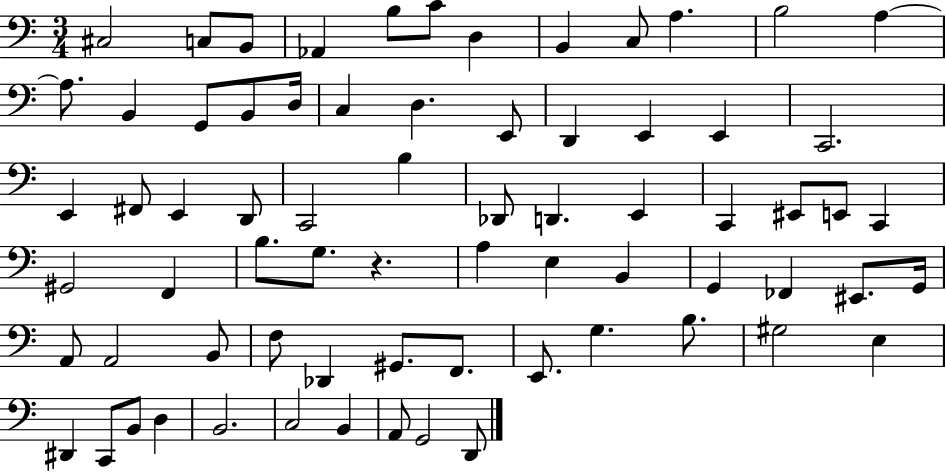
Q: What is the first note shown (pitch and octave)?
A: C#3